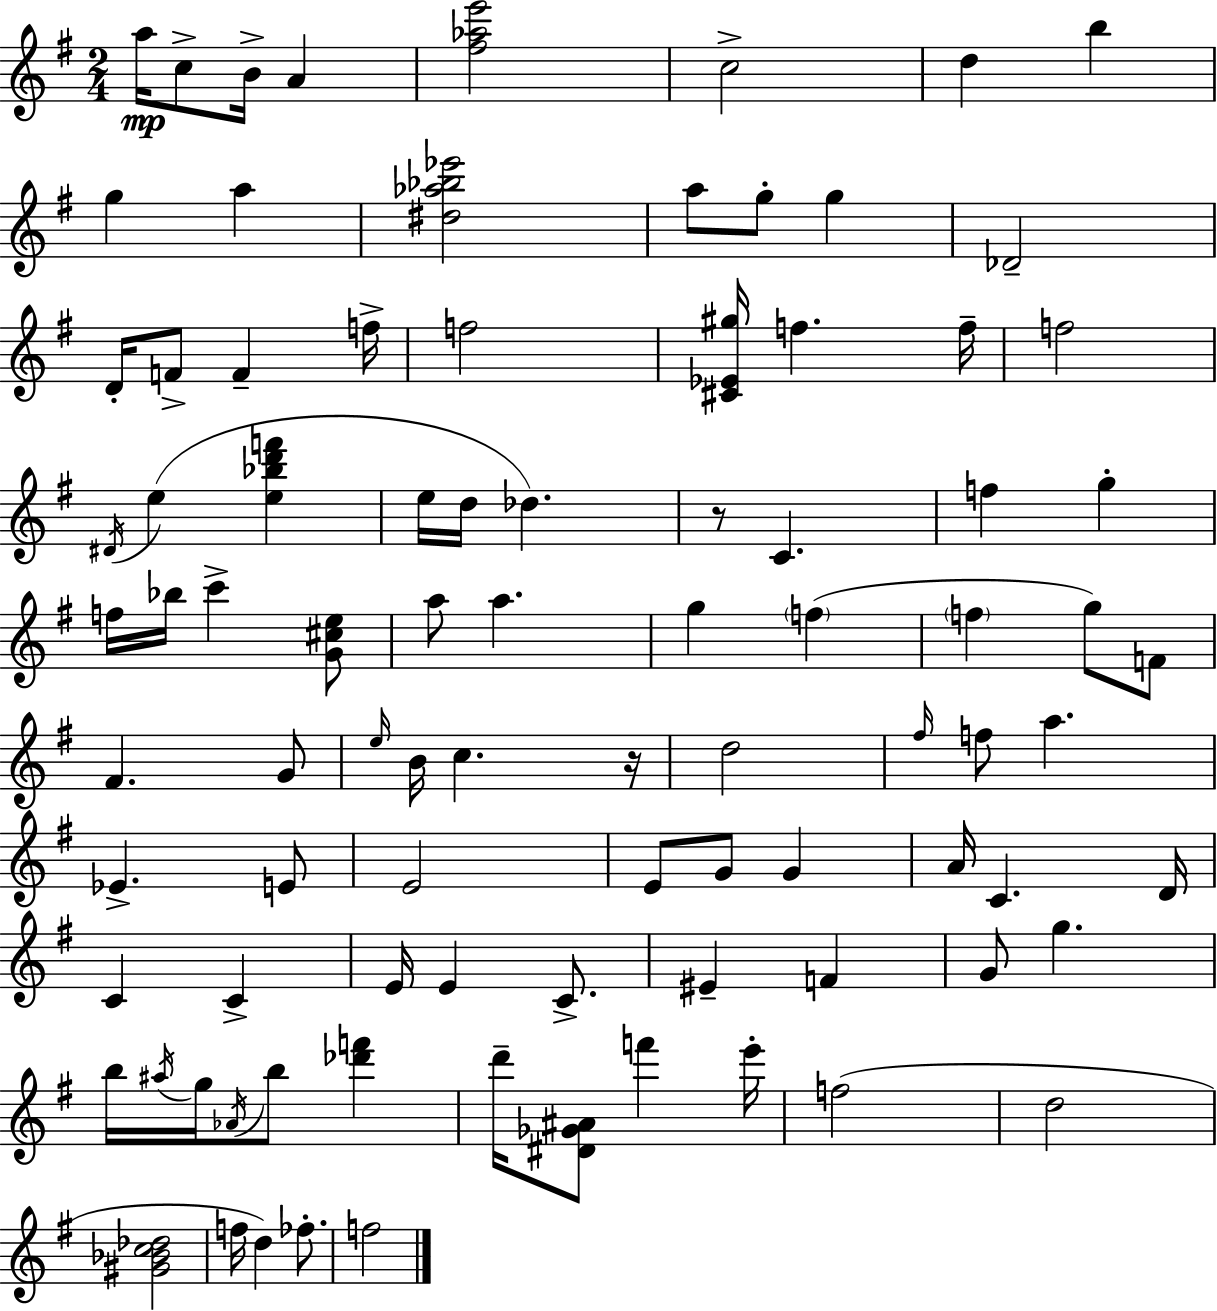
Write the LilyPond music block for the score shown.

{
  \clef treble
  \numericTimeSignature
  \time 2/4
  \key e \minor
  a''16\mp c''8-> b'16-> a'4 | <fis'' aes'' e'''>2 | c''2-> | d''4 b''4 | \break g''4 a''4 | <dis'' aes'' bes'' ees'''>2 | a''8 g''8-. g''4 | des'2-- | \break d'16-. f'8-> f'4-- f''16-> | f''2 | <cis' ees' gis''>16 f''4. f''16-- | f''2 | \break \acciaccatura { dis'16 }( e''4 <e'' bes'' d''' f'''>4 | e''16 d''16 des''4.) | r8 c'4. | f''4 g''4-. | \break f''16 bes''16 c'''4-> <g' cis'' e''>8 | a''8 a''4. | g''4 \parenthesize f''4( | \parenthesize f''4 g''8) f'8 | \break fis'4. g'8 | \grace { e''16 } b'16 c''4. r16 | d''2 | \grace { fis''16 } f''8 a''4. | \break ees'4.-> e'8 | e'2 | e'8 g'8 g'4 | a'16 c'4. d'16 | \break c'4 c'4-> | e'16 e'4 c'8.-> | eis'4-- f'4 | g'8 g''4. | \break b''16 \acciaccatura { ais''16 } g''16 \acciaccatura { aes'16 } b''8 <des''' f'''>4 | d'''16-- <dis' ges' ais'>8 f'''4 e'''16-. | f''2( | d''2 | \break <gis' bes' c'' des''>2 | f''16 d''4) fes''8.-. | f''2 | \bar "|."
}